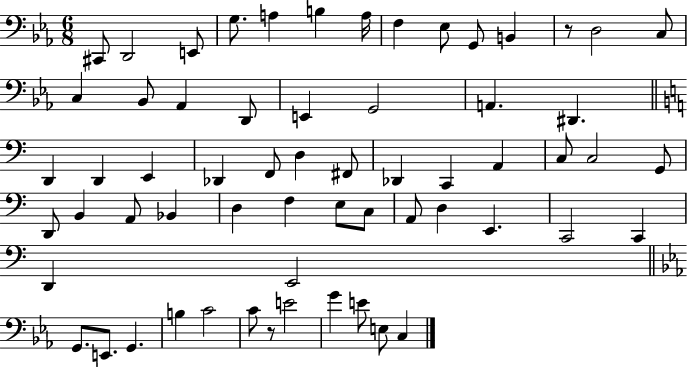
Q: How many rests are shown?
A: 2